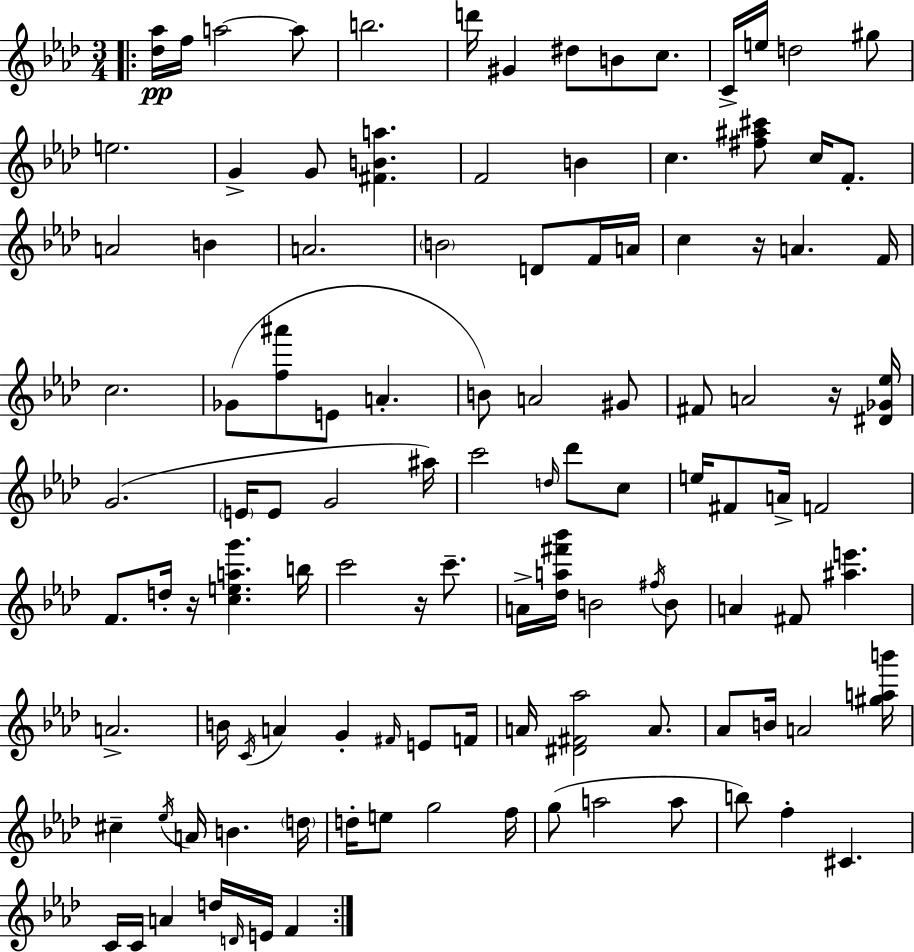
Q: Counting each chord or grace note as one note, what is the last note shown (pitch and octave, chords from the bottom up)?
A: F4